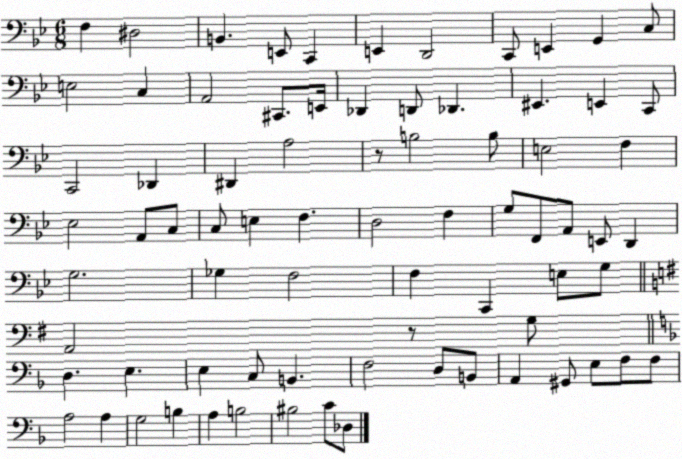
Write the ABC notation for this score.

X:1
T:
M:6/8
L:1/8
K:Bb clef=bass
F,2 ^D,4 | =B,,3 =E,, C,,2 | =E,,2 D,,4 | C,, =E,,2 G,,2 C, |
=E,4 C,2 | A,,4 ^C,,3/2 =E,,/2 | _D,,2 =D,, _D,,3 | ^E,,3 =E,,2 C,, |
C,,4 _D,,2 | ^D,,2 A,4 | z =B,4 =B, | =E,4 F,2 |
E,4 A,, C, | C, =E,2 F,3 | D,4 F,2 | G, F,, A,, =E,, D,,2 |
G,6 | _G,2 F,4 | F,2 C,,2 =E, G, ||
K:Em clef=bass
A,,4 z G, ||
K:Dm clef=bass
D,3 E,3 | E,2 C, =B,,3 | F,4 D, =B,, | A,,2 ^G,, E, F, F, |
A,4 A,2 | G,4 =B,2 | A,2 =B,4 | ^B,4 C _D, |]